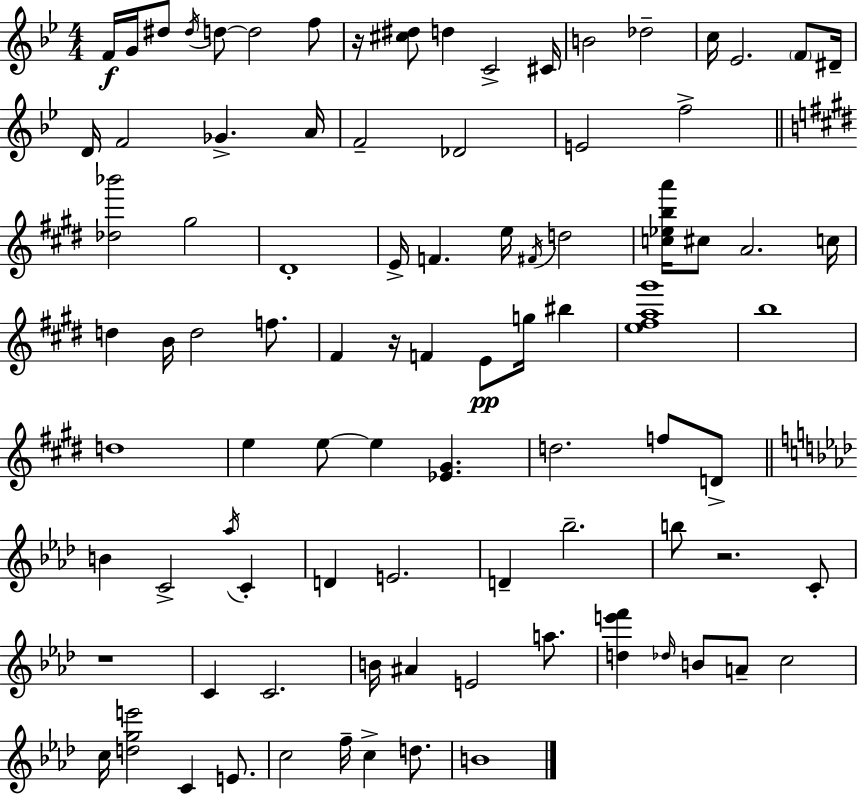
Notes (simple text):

F4/s G4/s D#5/e {D#5/s} D5/e D5/h F5/e R/s [C#5,D#5]/e D5/q C4/h C#4/s B4/h Db5/h C5/s Eb4/h. F4/e D#4/s D4/s F4/h Gb4/q. A4/s F4/h Db4/h E4/h F5/h [Db5,Bb6]/h G#5/h D#4/w E4/s F4/q. E5/s {F#4/s} D5/h [C5,Eb5,B5,A6]/s C#5/e A4/h. C5/s D5/q B4/s D5/h F5/e. F#4/q R/s F4/q E4/e G5/s B#5/q [E5,F#5,A5,G#6]/w B5/w D5/w E5/q E5/e E5/q [Eb4,G#4]/q. D5/h. F5/e D4/e B4/q C4/h {Ab5/s} C4/q D4/q E4/h. D4/q Bb5/h. B5/e R/h. C4/e R/w C4/q C4/h. B4/s A#4/q E4/h A5/e. [D5,E6,F6]/q {Db5/s} B4/e A4/e C5/h C5/s [D5,G5,E6]/h C4/q E4/e. C5/h F5/s C5/q D5/e. B4/w